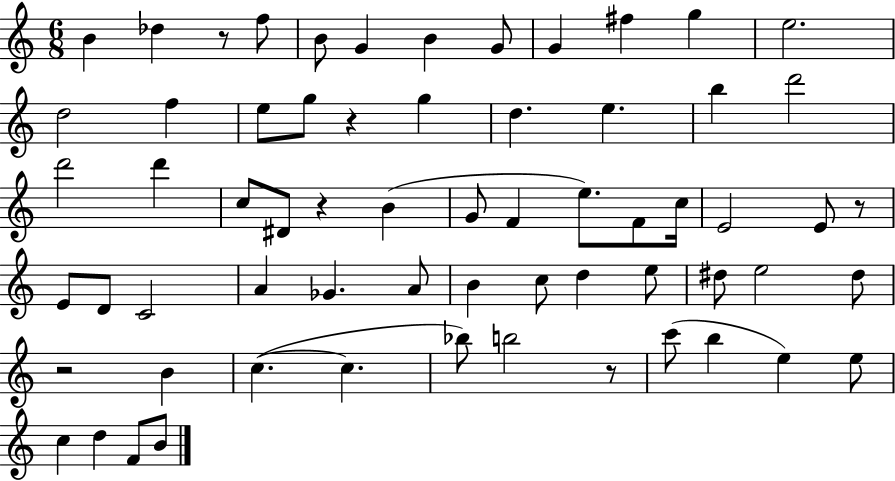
B4/q Db5/q R/e F5/e B4/e G4/q B4/q G4/e G4/q F#5/q G5/q E5/h. D5/h F5/q E5/e G5/e R/q G5/q D5/q. E5/q. B5/q D6/h D6/h D6/q C5/e D#4/e R/q B4/q G4/e F4/q E5/e. F4/e C5/s E4/h E4/e R/e E4/e D4/e C4/h A4/q Gb4/q. A4/e B4/q C5/e D5/q E5/e D#5/e E5/h D#5/e R/h B4/q C5/q. C5/q. Bb5/e B5/h R/e C6/e B5/q E5/q E5/e C5/q D5/q F4/e B4/e